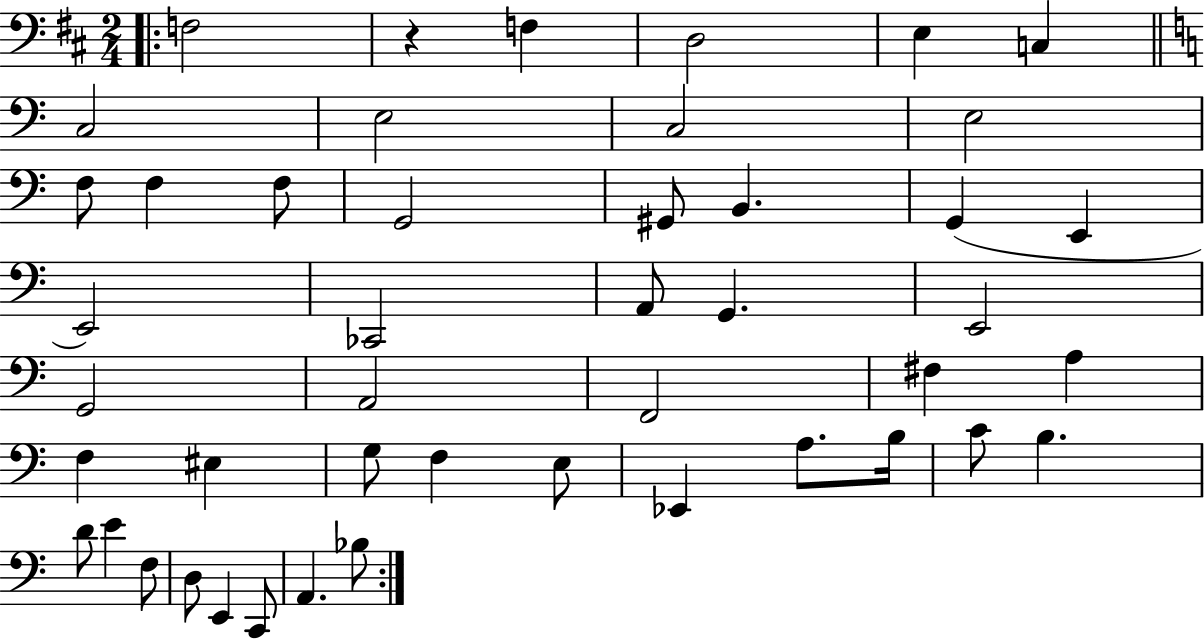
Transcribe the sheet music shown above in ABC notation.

X:1
T:
M:2/4
L:1/8
K:D clef=bass
|: =F,4 | z2 =F,2 | D,4 | E,2 =C,2 ||
K:Am clef=bass
C,4 | E,4 | C,4 | E,4 |
F, F,2 F, | G,,4 | ^G,, B,,3 | (G,,2 E,,2 |
E,,4) | _C,,4 | A,, G,,3 | E,,4 |
G,,4 | A,,4 | F,,4 | ^F,2 A,2 |
F,2 ^E,2 | G, F,2 E, | _E,,2 A,3/2 B,/2 | C B,3 |
D E2 F, | D, E,,2 C,, | A,,3 _B, :|